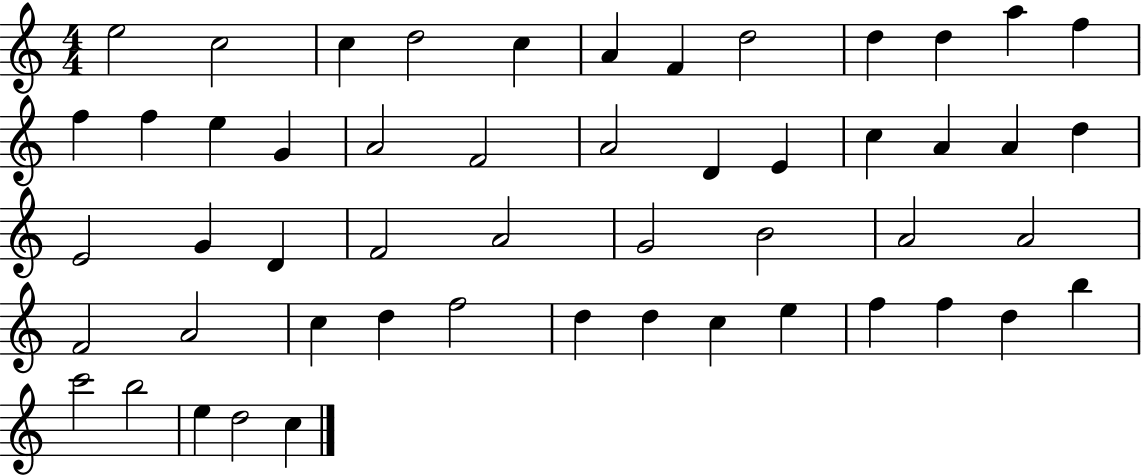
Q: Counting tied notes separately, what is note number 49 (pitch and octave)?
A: B5